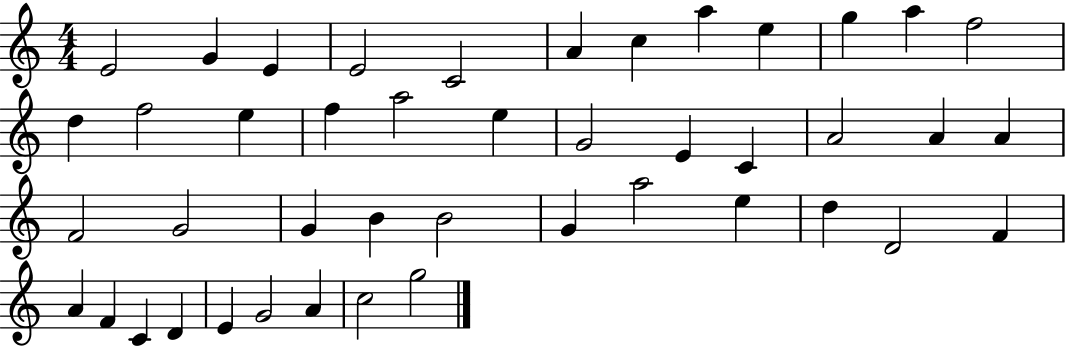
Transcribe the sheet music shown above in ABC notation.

X:1
T:
M:4/4
L:1/8
K:C
E4 G2 E2 | E4 C4 | A2 c2 a2 e2 | g2 a2 f4 |
d2 f4 e2 | f2 a4 e2 | G4 E2 C2 | A4 A2 A2 |
F4 G4 | G2 B2 B4 | G2 a4 e2 | d2 D4 F2 |
A2 F2 C2 D2 | E2 G4 A2 | c4 g4 |]